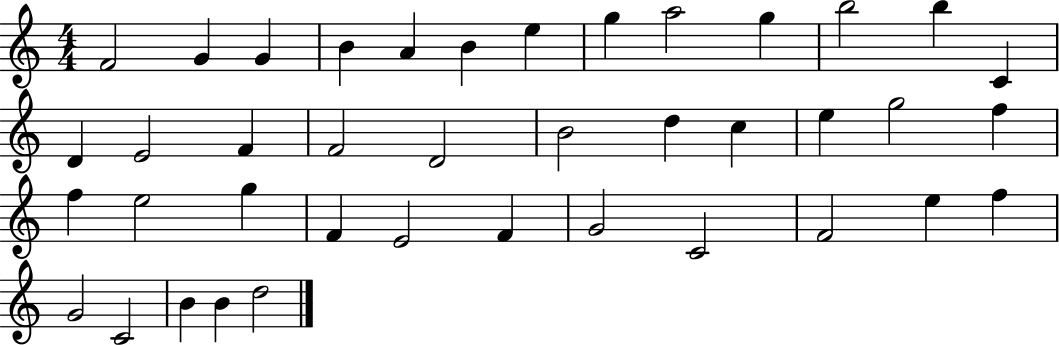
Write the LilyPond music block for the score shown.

{
  \clef treble
  \numericTimeSignature
  \time 4/4
  \key c \major
  f'2 g'4 g'4 | b'4 a'4 b'4 e''4 | g''4 a''2 g''4 | b''2 b''4 c'4 | \break d'4 e'2 f'4 | f'2 d'2 | b'2 d''4 c''4 | e''4 g''2 f''4 | \break f''4 e''2 g''4 | f'4 e'2 f'4 | g'2 c'2 | f'2 e''4 f''4 | \break g'2 c'2 | b'4 b'4 d''2 | \bar "|."
}